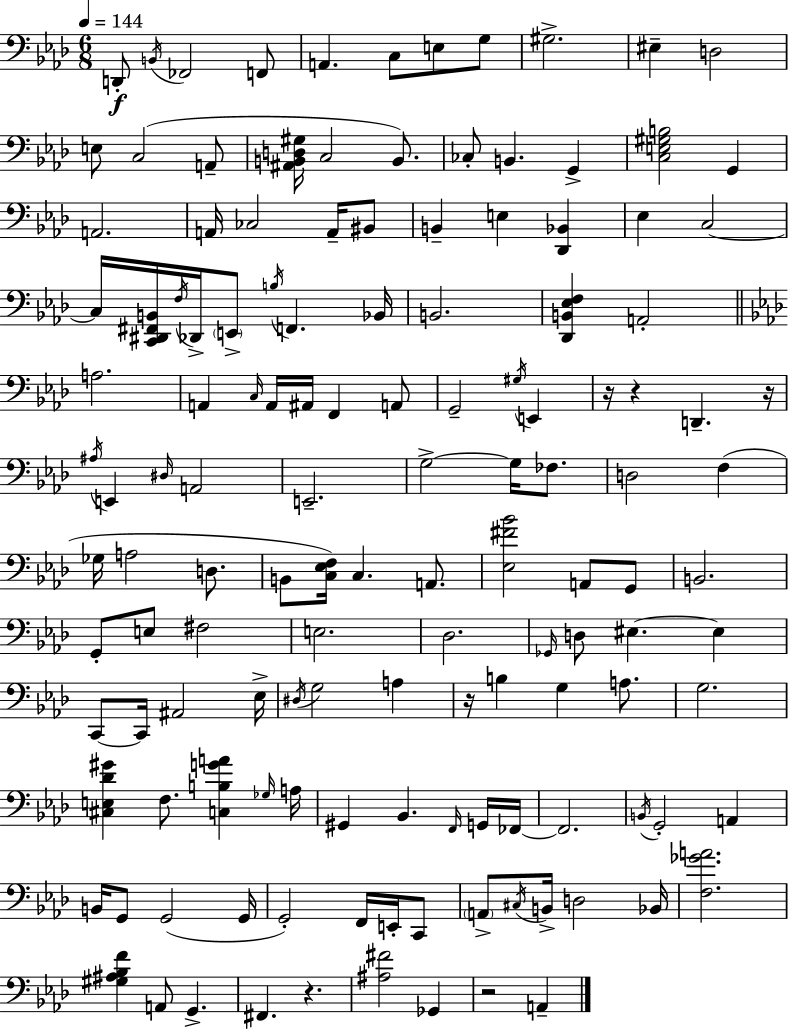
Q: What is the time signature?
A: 6/8